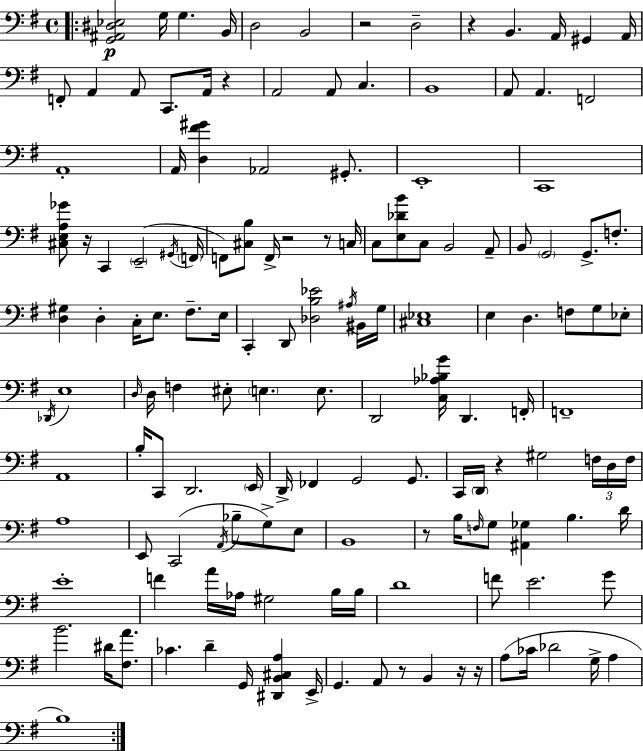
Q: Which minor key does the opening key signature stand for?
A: E minor